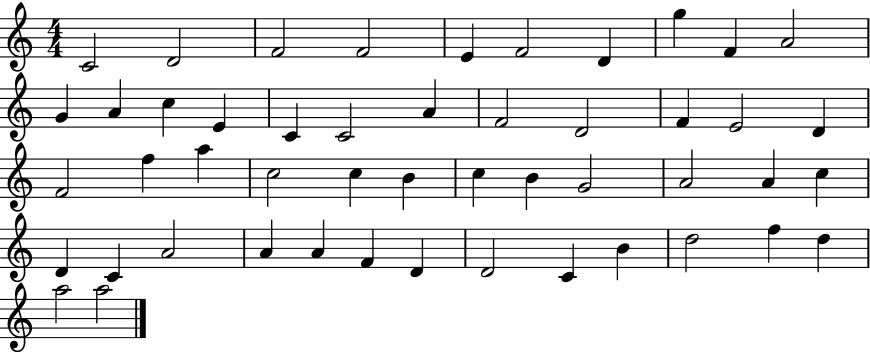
C4/h D4/h F4/h F4/h E4/q F4/h D4/q G5/q F4/q A4/h G4/q A4/q C5/q E4/q C4/q C4/h A4/q F4/h D4/h F4/q E4/h D4/q F4/h F5/q A5/q C5/h C5/q B4/q C5/q B4/q G4/h A4/h A4/q C5/q D4/q C4/q A4/h A4/q A4/q F4/q D4/q D4/h C4/q B4/q D5/h F5/q D5/q A5/h A5/h